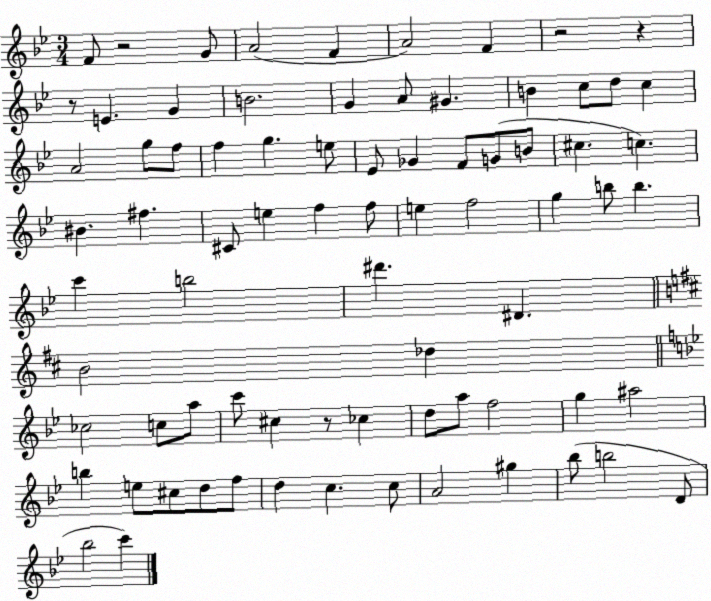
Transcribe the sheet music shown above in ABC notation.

X:1
T:
M:3/4
L:1/8
K:Bb
F z4 G | (A4 F2 | A4) F2 | z4 z2 |
z =E3 G2 | =B6 | G2 A ^G3 | =B2 c d c2 |
A4 g f | f2 g3 =e | E _G2 F (=G =B | ^c3 =c3) |
^B3 ^f3 | ^C =e2 f2 f | =e2 f4 | g2 =b =b3 |
c'2 =b4 | ^d'3 ^D3 ||
K:D
B4 _d2 ||
K:Bb
_c4 =c a | c' ^c2 z _c2 | d a f4 | g2 ^a4 |
=b2 =e ^c d f | d2 c3 c | A4 ^g2 | (b =b4 D |
b4 c'2) |]